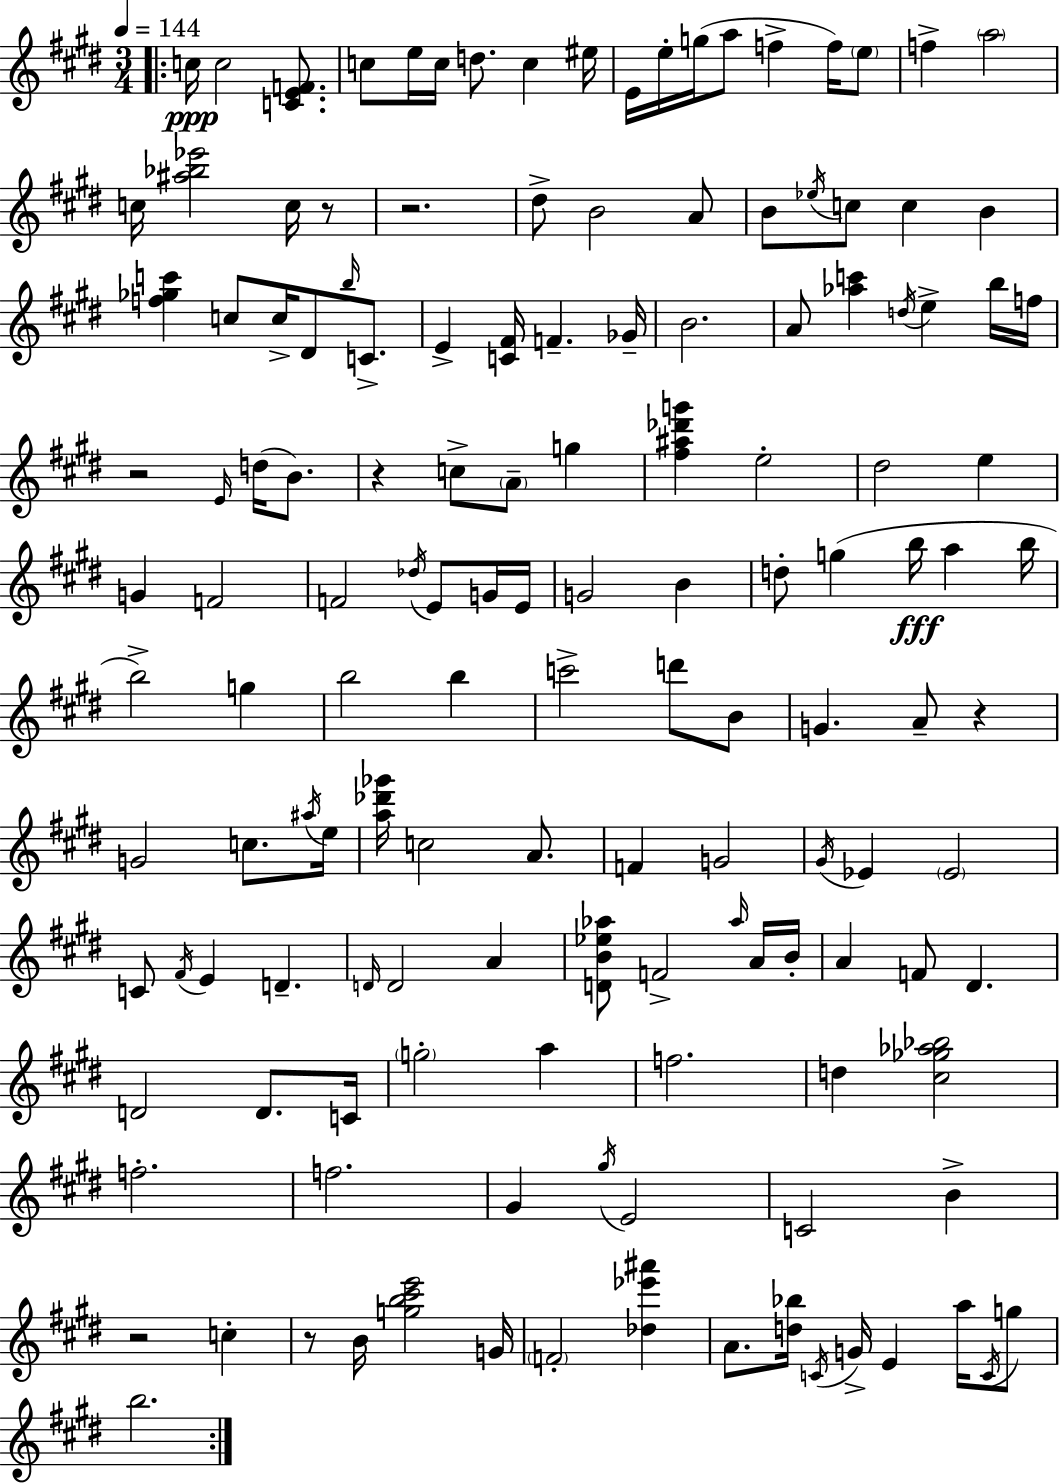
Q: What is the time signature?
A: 3/4